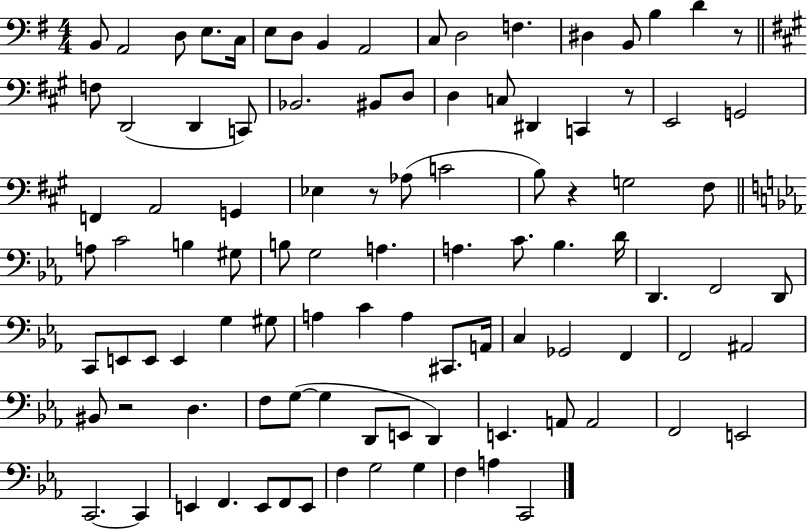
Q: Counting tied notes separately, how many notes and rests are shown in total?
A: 99